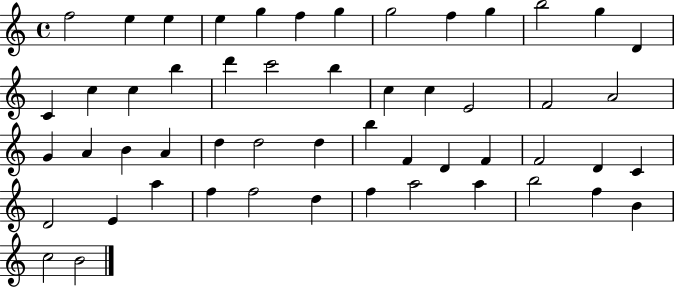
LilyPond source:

{
  \clef treble
  \time 4/4
  \defaultTimeSignature
  \key c \major
  f''2 e''4 e''4 | e''4 g''4 f''4 g''4 | g''2 f''4 g''4 | b''2 g''4 d'4 | \break c'4 c''4 c''4 b''4 | d'''4 c'''2 b''4 | c''4 c''4 e'2 | f'2 a'2 | \break g'4 a'4 b'4 a'4 | d''4 d''2 d''4 | b''4 f'4 d'4 f'4 | f'2 d'4 c'4 | \break d'2 e'4 a''4 | f''4 f''2 d''4 | f''4 a''2 a''4 | b''2 f''4 b'4 | \break c''2 b'2 | \bar "|."
}